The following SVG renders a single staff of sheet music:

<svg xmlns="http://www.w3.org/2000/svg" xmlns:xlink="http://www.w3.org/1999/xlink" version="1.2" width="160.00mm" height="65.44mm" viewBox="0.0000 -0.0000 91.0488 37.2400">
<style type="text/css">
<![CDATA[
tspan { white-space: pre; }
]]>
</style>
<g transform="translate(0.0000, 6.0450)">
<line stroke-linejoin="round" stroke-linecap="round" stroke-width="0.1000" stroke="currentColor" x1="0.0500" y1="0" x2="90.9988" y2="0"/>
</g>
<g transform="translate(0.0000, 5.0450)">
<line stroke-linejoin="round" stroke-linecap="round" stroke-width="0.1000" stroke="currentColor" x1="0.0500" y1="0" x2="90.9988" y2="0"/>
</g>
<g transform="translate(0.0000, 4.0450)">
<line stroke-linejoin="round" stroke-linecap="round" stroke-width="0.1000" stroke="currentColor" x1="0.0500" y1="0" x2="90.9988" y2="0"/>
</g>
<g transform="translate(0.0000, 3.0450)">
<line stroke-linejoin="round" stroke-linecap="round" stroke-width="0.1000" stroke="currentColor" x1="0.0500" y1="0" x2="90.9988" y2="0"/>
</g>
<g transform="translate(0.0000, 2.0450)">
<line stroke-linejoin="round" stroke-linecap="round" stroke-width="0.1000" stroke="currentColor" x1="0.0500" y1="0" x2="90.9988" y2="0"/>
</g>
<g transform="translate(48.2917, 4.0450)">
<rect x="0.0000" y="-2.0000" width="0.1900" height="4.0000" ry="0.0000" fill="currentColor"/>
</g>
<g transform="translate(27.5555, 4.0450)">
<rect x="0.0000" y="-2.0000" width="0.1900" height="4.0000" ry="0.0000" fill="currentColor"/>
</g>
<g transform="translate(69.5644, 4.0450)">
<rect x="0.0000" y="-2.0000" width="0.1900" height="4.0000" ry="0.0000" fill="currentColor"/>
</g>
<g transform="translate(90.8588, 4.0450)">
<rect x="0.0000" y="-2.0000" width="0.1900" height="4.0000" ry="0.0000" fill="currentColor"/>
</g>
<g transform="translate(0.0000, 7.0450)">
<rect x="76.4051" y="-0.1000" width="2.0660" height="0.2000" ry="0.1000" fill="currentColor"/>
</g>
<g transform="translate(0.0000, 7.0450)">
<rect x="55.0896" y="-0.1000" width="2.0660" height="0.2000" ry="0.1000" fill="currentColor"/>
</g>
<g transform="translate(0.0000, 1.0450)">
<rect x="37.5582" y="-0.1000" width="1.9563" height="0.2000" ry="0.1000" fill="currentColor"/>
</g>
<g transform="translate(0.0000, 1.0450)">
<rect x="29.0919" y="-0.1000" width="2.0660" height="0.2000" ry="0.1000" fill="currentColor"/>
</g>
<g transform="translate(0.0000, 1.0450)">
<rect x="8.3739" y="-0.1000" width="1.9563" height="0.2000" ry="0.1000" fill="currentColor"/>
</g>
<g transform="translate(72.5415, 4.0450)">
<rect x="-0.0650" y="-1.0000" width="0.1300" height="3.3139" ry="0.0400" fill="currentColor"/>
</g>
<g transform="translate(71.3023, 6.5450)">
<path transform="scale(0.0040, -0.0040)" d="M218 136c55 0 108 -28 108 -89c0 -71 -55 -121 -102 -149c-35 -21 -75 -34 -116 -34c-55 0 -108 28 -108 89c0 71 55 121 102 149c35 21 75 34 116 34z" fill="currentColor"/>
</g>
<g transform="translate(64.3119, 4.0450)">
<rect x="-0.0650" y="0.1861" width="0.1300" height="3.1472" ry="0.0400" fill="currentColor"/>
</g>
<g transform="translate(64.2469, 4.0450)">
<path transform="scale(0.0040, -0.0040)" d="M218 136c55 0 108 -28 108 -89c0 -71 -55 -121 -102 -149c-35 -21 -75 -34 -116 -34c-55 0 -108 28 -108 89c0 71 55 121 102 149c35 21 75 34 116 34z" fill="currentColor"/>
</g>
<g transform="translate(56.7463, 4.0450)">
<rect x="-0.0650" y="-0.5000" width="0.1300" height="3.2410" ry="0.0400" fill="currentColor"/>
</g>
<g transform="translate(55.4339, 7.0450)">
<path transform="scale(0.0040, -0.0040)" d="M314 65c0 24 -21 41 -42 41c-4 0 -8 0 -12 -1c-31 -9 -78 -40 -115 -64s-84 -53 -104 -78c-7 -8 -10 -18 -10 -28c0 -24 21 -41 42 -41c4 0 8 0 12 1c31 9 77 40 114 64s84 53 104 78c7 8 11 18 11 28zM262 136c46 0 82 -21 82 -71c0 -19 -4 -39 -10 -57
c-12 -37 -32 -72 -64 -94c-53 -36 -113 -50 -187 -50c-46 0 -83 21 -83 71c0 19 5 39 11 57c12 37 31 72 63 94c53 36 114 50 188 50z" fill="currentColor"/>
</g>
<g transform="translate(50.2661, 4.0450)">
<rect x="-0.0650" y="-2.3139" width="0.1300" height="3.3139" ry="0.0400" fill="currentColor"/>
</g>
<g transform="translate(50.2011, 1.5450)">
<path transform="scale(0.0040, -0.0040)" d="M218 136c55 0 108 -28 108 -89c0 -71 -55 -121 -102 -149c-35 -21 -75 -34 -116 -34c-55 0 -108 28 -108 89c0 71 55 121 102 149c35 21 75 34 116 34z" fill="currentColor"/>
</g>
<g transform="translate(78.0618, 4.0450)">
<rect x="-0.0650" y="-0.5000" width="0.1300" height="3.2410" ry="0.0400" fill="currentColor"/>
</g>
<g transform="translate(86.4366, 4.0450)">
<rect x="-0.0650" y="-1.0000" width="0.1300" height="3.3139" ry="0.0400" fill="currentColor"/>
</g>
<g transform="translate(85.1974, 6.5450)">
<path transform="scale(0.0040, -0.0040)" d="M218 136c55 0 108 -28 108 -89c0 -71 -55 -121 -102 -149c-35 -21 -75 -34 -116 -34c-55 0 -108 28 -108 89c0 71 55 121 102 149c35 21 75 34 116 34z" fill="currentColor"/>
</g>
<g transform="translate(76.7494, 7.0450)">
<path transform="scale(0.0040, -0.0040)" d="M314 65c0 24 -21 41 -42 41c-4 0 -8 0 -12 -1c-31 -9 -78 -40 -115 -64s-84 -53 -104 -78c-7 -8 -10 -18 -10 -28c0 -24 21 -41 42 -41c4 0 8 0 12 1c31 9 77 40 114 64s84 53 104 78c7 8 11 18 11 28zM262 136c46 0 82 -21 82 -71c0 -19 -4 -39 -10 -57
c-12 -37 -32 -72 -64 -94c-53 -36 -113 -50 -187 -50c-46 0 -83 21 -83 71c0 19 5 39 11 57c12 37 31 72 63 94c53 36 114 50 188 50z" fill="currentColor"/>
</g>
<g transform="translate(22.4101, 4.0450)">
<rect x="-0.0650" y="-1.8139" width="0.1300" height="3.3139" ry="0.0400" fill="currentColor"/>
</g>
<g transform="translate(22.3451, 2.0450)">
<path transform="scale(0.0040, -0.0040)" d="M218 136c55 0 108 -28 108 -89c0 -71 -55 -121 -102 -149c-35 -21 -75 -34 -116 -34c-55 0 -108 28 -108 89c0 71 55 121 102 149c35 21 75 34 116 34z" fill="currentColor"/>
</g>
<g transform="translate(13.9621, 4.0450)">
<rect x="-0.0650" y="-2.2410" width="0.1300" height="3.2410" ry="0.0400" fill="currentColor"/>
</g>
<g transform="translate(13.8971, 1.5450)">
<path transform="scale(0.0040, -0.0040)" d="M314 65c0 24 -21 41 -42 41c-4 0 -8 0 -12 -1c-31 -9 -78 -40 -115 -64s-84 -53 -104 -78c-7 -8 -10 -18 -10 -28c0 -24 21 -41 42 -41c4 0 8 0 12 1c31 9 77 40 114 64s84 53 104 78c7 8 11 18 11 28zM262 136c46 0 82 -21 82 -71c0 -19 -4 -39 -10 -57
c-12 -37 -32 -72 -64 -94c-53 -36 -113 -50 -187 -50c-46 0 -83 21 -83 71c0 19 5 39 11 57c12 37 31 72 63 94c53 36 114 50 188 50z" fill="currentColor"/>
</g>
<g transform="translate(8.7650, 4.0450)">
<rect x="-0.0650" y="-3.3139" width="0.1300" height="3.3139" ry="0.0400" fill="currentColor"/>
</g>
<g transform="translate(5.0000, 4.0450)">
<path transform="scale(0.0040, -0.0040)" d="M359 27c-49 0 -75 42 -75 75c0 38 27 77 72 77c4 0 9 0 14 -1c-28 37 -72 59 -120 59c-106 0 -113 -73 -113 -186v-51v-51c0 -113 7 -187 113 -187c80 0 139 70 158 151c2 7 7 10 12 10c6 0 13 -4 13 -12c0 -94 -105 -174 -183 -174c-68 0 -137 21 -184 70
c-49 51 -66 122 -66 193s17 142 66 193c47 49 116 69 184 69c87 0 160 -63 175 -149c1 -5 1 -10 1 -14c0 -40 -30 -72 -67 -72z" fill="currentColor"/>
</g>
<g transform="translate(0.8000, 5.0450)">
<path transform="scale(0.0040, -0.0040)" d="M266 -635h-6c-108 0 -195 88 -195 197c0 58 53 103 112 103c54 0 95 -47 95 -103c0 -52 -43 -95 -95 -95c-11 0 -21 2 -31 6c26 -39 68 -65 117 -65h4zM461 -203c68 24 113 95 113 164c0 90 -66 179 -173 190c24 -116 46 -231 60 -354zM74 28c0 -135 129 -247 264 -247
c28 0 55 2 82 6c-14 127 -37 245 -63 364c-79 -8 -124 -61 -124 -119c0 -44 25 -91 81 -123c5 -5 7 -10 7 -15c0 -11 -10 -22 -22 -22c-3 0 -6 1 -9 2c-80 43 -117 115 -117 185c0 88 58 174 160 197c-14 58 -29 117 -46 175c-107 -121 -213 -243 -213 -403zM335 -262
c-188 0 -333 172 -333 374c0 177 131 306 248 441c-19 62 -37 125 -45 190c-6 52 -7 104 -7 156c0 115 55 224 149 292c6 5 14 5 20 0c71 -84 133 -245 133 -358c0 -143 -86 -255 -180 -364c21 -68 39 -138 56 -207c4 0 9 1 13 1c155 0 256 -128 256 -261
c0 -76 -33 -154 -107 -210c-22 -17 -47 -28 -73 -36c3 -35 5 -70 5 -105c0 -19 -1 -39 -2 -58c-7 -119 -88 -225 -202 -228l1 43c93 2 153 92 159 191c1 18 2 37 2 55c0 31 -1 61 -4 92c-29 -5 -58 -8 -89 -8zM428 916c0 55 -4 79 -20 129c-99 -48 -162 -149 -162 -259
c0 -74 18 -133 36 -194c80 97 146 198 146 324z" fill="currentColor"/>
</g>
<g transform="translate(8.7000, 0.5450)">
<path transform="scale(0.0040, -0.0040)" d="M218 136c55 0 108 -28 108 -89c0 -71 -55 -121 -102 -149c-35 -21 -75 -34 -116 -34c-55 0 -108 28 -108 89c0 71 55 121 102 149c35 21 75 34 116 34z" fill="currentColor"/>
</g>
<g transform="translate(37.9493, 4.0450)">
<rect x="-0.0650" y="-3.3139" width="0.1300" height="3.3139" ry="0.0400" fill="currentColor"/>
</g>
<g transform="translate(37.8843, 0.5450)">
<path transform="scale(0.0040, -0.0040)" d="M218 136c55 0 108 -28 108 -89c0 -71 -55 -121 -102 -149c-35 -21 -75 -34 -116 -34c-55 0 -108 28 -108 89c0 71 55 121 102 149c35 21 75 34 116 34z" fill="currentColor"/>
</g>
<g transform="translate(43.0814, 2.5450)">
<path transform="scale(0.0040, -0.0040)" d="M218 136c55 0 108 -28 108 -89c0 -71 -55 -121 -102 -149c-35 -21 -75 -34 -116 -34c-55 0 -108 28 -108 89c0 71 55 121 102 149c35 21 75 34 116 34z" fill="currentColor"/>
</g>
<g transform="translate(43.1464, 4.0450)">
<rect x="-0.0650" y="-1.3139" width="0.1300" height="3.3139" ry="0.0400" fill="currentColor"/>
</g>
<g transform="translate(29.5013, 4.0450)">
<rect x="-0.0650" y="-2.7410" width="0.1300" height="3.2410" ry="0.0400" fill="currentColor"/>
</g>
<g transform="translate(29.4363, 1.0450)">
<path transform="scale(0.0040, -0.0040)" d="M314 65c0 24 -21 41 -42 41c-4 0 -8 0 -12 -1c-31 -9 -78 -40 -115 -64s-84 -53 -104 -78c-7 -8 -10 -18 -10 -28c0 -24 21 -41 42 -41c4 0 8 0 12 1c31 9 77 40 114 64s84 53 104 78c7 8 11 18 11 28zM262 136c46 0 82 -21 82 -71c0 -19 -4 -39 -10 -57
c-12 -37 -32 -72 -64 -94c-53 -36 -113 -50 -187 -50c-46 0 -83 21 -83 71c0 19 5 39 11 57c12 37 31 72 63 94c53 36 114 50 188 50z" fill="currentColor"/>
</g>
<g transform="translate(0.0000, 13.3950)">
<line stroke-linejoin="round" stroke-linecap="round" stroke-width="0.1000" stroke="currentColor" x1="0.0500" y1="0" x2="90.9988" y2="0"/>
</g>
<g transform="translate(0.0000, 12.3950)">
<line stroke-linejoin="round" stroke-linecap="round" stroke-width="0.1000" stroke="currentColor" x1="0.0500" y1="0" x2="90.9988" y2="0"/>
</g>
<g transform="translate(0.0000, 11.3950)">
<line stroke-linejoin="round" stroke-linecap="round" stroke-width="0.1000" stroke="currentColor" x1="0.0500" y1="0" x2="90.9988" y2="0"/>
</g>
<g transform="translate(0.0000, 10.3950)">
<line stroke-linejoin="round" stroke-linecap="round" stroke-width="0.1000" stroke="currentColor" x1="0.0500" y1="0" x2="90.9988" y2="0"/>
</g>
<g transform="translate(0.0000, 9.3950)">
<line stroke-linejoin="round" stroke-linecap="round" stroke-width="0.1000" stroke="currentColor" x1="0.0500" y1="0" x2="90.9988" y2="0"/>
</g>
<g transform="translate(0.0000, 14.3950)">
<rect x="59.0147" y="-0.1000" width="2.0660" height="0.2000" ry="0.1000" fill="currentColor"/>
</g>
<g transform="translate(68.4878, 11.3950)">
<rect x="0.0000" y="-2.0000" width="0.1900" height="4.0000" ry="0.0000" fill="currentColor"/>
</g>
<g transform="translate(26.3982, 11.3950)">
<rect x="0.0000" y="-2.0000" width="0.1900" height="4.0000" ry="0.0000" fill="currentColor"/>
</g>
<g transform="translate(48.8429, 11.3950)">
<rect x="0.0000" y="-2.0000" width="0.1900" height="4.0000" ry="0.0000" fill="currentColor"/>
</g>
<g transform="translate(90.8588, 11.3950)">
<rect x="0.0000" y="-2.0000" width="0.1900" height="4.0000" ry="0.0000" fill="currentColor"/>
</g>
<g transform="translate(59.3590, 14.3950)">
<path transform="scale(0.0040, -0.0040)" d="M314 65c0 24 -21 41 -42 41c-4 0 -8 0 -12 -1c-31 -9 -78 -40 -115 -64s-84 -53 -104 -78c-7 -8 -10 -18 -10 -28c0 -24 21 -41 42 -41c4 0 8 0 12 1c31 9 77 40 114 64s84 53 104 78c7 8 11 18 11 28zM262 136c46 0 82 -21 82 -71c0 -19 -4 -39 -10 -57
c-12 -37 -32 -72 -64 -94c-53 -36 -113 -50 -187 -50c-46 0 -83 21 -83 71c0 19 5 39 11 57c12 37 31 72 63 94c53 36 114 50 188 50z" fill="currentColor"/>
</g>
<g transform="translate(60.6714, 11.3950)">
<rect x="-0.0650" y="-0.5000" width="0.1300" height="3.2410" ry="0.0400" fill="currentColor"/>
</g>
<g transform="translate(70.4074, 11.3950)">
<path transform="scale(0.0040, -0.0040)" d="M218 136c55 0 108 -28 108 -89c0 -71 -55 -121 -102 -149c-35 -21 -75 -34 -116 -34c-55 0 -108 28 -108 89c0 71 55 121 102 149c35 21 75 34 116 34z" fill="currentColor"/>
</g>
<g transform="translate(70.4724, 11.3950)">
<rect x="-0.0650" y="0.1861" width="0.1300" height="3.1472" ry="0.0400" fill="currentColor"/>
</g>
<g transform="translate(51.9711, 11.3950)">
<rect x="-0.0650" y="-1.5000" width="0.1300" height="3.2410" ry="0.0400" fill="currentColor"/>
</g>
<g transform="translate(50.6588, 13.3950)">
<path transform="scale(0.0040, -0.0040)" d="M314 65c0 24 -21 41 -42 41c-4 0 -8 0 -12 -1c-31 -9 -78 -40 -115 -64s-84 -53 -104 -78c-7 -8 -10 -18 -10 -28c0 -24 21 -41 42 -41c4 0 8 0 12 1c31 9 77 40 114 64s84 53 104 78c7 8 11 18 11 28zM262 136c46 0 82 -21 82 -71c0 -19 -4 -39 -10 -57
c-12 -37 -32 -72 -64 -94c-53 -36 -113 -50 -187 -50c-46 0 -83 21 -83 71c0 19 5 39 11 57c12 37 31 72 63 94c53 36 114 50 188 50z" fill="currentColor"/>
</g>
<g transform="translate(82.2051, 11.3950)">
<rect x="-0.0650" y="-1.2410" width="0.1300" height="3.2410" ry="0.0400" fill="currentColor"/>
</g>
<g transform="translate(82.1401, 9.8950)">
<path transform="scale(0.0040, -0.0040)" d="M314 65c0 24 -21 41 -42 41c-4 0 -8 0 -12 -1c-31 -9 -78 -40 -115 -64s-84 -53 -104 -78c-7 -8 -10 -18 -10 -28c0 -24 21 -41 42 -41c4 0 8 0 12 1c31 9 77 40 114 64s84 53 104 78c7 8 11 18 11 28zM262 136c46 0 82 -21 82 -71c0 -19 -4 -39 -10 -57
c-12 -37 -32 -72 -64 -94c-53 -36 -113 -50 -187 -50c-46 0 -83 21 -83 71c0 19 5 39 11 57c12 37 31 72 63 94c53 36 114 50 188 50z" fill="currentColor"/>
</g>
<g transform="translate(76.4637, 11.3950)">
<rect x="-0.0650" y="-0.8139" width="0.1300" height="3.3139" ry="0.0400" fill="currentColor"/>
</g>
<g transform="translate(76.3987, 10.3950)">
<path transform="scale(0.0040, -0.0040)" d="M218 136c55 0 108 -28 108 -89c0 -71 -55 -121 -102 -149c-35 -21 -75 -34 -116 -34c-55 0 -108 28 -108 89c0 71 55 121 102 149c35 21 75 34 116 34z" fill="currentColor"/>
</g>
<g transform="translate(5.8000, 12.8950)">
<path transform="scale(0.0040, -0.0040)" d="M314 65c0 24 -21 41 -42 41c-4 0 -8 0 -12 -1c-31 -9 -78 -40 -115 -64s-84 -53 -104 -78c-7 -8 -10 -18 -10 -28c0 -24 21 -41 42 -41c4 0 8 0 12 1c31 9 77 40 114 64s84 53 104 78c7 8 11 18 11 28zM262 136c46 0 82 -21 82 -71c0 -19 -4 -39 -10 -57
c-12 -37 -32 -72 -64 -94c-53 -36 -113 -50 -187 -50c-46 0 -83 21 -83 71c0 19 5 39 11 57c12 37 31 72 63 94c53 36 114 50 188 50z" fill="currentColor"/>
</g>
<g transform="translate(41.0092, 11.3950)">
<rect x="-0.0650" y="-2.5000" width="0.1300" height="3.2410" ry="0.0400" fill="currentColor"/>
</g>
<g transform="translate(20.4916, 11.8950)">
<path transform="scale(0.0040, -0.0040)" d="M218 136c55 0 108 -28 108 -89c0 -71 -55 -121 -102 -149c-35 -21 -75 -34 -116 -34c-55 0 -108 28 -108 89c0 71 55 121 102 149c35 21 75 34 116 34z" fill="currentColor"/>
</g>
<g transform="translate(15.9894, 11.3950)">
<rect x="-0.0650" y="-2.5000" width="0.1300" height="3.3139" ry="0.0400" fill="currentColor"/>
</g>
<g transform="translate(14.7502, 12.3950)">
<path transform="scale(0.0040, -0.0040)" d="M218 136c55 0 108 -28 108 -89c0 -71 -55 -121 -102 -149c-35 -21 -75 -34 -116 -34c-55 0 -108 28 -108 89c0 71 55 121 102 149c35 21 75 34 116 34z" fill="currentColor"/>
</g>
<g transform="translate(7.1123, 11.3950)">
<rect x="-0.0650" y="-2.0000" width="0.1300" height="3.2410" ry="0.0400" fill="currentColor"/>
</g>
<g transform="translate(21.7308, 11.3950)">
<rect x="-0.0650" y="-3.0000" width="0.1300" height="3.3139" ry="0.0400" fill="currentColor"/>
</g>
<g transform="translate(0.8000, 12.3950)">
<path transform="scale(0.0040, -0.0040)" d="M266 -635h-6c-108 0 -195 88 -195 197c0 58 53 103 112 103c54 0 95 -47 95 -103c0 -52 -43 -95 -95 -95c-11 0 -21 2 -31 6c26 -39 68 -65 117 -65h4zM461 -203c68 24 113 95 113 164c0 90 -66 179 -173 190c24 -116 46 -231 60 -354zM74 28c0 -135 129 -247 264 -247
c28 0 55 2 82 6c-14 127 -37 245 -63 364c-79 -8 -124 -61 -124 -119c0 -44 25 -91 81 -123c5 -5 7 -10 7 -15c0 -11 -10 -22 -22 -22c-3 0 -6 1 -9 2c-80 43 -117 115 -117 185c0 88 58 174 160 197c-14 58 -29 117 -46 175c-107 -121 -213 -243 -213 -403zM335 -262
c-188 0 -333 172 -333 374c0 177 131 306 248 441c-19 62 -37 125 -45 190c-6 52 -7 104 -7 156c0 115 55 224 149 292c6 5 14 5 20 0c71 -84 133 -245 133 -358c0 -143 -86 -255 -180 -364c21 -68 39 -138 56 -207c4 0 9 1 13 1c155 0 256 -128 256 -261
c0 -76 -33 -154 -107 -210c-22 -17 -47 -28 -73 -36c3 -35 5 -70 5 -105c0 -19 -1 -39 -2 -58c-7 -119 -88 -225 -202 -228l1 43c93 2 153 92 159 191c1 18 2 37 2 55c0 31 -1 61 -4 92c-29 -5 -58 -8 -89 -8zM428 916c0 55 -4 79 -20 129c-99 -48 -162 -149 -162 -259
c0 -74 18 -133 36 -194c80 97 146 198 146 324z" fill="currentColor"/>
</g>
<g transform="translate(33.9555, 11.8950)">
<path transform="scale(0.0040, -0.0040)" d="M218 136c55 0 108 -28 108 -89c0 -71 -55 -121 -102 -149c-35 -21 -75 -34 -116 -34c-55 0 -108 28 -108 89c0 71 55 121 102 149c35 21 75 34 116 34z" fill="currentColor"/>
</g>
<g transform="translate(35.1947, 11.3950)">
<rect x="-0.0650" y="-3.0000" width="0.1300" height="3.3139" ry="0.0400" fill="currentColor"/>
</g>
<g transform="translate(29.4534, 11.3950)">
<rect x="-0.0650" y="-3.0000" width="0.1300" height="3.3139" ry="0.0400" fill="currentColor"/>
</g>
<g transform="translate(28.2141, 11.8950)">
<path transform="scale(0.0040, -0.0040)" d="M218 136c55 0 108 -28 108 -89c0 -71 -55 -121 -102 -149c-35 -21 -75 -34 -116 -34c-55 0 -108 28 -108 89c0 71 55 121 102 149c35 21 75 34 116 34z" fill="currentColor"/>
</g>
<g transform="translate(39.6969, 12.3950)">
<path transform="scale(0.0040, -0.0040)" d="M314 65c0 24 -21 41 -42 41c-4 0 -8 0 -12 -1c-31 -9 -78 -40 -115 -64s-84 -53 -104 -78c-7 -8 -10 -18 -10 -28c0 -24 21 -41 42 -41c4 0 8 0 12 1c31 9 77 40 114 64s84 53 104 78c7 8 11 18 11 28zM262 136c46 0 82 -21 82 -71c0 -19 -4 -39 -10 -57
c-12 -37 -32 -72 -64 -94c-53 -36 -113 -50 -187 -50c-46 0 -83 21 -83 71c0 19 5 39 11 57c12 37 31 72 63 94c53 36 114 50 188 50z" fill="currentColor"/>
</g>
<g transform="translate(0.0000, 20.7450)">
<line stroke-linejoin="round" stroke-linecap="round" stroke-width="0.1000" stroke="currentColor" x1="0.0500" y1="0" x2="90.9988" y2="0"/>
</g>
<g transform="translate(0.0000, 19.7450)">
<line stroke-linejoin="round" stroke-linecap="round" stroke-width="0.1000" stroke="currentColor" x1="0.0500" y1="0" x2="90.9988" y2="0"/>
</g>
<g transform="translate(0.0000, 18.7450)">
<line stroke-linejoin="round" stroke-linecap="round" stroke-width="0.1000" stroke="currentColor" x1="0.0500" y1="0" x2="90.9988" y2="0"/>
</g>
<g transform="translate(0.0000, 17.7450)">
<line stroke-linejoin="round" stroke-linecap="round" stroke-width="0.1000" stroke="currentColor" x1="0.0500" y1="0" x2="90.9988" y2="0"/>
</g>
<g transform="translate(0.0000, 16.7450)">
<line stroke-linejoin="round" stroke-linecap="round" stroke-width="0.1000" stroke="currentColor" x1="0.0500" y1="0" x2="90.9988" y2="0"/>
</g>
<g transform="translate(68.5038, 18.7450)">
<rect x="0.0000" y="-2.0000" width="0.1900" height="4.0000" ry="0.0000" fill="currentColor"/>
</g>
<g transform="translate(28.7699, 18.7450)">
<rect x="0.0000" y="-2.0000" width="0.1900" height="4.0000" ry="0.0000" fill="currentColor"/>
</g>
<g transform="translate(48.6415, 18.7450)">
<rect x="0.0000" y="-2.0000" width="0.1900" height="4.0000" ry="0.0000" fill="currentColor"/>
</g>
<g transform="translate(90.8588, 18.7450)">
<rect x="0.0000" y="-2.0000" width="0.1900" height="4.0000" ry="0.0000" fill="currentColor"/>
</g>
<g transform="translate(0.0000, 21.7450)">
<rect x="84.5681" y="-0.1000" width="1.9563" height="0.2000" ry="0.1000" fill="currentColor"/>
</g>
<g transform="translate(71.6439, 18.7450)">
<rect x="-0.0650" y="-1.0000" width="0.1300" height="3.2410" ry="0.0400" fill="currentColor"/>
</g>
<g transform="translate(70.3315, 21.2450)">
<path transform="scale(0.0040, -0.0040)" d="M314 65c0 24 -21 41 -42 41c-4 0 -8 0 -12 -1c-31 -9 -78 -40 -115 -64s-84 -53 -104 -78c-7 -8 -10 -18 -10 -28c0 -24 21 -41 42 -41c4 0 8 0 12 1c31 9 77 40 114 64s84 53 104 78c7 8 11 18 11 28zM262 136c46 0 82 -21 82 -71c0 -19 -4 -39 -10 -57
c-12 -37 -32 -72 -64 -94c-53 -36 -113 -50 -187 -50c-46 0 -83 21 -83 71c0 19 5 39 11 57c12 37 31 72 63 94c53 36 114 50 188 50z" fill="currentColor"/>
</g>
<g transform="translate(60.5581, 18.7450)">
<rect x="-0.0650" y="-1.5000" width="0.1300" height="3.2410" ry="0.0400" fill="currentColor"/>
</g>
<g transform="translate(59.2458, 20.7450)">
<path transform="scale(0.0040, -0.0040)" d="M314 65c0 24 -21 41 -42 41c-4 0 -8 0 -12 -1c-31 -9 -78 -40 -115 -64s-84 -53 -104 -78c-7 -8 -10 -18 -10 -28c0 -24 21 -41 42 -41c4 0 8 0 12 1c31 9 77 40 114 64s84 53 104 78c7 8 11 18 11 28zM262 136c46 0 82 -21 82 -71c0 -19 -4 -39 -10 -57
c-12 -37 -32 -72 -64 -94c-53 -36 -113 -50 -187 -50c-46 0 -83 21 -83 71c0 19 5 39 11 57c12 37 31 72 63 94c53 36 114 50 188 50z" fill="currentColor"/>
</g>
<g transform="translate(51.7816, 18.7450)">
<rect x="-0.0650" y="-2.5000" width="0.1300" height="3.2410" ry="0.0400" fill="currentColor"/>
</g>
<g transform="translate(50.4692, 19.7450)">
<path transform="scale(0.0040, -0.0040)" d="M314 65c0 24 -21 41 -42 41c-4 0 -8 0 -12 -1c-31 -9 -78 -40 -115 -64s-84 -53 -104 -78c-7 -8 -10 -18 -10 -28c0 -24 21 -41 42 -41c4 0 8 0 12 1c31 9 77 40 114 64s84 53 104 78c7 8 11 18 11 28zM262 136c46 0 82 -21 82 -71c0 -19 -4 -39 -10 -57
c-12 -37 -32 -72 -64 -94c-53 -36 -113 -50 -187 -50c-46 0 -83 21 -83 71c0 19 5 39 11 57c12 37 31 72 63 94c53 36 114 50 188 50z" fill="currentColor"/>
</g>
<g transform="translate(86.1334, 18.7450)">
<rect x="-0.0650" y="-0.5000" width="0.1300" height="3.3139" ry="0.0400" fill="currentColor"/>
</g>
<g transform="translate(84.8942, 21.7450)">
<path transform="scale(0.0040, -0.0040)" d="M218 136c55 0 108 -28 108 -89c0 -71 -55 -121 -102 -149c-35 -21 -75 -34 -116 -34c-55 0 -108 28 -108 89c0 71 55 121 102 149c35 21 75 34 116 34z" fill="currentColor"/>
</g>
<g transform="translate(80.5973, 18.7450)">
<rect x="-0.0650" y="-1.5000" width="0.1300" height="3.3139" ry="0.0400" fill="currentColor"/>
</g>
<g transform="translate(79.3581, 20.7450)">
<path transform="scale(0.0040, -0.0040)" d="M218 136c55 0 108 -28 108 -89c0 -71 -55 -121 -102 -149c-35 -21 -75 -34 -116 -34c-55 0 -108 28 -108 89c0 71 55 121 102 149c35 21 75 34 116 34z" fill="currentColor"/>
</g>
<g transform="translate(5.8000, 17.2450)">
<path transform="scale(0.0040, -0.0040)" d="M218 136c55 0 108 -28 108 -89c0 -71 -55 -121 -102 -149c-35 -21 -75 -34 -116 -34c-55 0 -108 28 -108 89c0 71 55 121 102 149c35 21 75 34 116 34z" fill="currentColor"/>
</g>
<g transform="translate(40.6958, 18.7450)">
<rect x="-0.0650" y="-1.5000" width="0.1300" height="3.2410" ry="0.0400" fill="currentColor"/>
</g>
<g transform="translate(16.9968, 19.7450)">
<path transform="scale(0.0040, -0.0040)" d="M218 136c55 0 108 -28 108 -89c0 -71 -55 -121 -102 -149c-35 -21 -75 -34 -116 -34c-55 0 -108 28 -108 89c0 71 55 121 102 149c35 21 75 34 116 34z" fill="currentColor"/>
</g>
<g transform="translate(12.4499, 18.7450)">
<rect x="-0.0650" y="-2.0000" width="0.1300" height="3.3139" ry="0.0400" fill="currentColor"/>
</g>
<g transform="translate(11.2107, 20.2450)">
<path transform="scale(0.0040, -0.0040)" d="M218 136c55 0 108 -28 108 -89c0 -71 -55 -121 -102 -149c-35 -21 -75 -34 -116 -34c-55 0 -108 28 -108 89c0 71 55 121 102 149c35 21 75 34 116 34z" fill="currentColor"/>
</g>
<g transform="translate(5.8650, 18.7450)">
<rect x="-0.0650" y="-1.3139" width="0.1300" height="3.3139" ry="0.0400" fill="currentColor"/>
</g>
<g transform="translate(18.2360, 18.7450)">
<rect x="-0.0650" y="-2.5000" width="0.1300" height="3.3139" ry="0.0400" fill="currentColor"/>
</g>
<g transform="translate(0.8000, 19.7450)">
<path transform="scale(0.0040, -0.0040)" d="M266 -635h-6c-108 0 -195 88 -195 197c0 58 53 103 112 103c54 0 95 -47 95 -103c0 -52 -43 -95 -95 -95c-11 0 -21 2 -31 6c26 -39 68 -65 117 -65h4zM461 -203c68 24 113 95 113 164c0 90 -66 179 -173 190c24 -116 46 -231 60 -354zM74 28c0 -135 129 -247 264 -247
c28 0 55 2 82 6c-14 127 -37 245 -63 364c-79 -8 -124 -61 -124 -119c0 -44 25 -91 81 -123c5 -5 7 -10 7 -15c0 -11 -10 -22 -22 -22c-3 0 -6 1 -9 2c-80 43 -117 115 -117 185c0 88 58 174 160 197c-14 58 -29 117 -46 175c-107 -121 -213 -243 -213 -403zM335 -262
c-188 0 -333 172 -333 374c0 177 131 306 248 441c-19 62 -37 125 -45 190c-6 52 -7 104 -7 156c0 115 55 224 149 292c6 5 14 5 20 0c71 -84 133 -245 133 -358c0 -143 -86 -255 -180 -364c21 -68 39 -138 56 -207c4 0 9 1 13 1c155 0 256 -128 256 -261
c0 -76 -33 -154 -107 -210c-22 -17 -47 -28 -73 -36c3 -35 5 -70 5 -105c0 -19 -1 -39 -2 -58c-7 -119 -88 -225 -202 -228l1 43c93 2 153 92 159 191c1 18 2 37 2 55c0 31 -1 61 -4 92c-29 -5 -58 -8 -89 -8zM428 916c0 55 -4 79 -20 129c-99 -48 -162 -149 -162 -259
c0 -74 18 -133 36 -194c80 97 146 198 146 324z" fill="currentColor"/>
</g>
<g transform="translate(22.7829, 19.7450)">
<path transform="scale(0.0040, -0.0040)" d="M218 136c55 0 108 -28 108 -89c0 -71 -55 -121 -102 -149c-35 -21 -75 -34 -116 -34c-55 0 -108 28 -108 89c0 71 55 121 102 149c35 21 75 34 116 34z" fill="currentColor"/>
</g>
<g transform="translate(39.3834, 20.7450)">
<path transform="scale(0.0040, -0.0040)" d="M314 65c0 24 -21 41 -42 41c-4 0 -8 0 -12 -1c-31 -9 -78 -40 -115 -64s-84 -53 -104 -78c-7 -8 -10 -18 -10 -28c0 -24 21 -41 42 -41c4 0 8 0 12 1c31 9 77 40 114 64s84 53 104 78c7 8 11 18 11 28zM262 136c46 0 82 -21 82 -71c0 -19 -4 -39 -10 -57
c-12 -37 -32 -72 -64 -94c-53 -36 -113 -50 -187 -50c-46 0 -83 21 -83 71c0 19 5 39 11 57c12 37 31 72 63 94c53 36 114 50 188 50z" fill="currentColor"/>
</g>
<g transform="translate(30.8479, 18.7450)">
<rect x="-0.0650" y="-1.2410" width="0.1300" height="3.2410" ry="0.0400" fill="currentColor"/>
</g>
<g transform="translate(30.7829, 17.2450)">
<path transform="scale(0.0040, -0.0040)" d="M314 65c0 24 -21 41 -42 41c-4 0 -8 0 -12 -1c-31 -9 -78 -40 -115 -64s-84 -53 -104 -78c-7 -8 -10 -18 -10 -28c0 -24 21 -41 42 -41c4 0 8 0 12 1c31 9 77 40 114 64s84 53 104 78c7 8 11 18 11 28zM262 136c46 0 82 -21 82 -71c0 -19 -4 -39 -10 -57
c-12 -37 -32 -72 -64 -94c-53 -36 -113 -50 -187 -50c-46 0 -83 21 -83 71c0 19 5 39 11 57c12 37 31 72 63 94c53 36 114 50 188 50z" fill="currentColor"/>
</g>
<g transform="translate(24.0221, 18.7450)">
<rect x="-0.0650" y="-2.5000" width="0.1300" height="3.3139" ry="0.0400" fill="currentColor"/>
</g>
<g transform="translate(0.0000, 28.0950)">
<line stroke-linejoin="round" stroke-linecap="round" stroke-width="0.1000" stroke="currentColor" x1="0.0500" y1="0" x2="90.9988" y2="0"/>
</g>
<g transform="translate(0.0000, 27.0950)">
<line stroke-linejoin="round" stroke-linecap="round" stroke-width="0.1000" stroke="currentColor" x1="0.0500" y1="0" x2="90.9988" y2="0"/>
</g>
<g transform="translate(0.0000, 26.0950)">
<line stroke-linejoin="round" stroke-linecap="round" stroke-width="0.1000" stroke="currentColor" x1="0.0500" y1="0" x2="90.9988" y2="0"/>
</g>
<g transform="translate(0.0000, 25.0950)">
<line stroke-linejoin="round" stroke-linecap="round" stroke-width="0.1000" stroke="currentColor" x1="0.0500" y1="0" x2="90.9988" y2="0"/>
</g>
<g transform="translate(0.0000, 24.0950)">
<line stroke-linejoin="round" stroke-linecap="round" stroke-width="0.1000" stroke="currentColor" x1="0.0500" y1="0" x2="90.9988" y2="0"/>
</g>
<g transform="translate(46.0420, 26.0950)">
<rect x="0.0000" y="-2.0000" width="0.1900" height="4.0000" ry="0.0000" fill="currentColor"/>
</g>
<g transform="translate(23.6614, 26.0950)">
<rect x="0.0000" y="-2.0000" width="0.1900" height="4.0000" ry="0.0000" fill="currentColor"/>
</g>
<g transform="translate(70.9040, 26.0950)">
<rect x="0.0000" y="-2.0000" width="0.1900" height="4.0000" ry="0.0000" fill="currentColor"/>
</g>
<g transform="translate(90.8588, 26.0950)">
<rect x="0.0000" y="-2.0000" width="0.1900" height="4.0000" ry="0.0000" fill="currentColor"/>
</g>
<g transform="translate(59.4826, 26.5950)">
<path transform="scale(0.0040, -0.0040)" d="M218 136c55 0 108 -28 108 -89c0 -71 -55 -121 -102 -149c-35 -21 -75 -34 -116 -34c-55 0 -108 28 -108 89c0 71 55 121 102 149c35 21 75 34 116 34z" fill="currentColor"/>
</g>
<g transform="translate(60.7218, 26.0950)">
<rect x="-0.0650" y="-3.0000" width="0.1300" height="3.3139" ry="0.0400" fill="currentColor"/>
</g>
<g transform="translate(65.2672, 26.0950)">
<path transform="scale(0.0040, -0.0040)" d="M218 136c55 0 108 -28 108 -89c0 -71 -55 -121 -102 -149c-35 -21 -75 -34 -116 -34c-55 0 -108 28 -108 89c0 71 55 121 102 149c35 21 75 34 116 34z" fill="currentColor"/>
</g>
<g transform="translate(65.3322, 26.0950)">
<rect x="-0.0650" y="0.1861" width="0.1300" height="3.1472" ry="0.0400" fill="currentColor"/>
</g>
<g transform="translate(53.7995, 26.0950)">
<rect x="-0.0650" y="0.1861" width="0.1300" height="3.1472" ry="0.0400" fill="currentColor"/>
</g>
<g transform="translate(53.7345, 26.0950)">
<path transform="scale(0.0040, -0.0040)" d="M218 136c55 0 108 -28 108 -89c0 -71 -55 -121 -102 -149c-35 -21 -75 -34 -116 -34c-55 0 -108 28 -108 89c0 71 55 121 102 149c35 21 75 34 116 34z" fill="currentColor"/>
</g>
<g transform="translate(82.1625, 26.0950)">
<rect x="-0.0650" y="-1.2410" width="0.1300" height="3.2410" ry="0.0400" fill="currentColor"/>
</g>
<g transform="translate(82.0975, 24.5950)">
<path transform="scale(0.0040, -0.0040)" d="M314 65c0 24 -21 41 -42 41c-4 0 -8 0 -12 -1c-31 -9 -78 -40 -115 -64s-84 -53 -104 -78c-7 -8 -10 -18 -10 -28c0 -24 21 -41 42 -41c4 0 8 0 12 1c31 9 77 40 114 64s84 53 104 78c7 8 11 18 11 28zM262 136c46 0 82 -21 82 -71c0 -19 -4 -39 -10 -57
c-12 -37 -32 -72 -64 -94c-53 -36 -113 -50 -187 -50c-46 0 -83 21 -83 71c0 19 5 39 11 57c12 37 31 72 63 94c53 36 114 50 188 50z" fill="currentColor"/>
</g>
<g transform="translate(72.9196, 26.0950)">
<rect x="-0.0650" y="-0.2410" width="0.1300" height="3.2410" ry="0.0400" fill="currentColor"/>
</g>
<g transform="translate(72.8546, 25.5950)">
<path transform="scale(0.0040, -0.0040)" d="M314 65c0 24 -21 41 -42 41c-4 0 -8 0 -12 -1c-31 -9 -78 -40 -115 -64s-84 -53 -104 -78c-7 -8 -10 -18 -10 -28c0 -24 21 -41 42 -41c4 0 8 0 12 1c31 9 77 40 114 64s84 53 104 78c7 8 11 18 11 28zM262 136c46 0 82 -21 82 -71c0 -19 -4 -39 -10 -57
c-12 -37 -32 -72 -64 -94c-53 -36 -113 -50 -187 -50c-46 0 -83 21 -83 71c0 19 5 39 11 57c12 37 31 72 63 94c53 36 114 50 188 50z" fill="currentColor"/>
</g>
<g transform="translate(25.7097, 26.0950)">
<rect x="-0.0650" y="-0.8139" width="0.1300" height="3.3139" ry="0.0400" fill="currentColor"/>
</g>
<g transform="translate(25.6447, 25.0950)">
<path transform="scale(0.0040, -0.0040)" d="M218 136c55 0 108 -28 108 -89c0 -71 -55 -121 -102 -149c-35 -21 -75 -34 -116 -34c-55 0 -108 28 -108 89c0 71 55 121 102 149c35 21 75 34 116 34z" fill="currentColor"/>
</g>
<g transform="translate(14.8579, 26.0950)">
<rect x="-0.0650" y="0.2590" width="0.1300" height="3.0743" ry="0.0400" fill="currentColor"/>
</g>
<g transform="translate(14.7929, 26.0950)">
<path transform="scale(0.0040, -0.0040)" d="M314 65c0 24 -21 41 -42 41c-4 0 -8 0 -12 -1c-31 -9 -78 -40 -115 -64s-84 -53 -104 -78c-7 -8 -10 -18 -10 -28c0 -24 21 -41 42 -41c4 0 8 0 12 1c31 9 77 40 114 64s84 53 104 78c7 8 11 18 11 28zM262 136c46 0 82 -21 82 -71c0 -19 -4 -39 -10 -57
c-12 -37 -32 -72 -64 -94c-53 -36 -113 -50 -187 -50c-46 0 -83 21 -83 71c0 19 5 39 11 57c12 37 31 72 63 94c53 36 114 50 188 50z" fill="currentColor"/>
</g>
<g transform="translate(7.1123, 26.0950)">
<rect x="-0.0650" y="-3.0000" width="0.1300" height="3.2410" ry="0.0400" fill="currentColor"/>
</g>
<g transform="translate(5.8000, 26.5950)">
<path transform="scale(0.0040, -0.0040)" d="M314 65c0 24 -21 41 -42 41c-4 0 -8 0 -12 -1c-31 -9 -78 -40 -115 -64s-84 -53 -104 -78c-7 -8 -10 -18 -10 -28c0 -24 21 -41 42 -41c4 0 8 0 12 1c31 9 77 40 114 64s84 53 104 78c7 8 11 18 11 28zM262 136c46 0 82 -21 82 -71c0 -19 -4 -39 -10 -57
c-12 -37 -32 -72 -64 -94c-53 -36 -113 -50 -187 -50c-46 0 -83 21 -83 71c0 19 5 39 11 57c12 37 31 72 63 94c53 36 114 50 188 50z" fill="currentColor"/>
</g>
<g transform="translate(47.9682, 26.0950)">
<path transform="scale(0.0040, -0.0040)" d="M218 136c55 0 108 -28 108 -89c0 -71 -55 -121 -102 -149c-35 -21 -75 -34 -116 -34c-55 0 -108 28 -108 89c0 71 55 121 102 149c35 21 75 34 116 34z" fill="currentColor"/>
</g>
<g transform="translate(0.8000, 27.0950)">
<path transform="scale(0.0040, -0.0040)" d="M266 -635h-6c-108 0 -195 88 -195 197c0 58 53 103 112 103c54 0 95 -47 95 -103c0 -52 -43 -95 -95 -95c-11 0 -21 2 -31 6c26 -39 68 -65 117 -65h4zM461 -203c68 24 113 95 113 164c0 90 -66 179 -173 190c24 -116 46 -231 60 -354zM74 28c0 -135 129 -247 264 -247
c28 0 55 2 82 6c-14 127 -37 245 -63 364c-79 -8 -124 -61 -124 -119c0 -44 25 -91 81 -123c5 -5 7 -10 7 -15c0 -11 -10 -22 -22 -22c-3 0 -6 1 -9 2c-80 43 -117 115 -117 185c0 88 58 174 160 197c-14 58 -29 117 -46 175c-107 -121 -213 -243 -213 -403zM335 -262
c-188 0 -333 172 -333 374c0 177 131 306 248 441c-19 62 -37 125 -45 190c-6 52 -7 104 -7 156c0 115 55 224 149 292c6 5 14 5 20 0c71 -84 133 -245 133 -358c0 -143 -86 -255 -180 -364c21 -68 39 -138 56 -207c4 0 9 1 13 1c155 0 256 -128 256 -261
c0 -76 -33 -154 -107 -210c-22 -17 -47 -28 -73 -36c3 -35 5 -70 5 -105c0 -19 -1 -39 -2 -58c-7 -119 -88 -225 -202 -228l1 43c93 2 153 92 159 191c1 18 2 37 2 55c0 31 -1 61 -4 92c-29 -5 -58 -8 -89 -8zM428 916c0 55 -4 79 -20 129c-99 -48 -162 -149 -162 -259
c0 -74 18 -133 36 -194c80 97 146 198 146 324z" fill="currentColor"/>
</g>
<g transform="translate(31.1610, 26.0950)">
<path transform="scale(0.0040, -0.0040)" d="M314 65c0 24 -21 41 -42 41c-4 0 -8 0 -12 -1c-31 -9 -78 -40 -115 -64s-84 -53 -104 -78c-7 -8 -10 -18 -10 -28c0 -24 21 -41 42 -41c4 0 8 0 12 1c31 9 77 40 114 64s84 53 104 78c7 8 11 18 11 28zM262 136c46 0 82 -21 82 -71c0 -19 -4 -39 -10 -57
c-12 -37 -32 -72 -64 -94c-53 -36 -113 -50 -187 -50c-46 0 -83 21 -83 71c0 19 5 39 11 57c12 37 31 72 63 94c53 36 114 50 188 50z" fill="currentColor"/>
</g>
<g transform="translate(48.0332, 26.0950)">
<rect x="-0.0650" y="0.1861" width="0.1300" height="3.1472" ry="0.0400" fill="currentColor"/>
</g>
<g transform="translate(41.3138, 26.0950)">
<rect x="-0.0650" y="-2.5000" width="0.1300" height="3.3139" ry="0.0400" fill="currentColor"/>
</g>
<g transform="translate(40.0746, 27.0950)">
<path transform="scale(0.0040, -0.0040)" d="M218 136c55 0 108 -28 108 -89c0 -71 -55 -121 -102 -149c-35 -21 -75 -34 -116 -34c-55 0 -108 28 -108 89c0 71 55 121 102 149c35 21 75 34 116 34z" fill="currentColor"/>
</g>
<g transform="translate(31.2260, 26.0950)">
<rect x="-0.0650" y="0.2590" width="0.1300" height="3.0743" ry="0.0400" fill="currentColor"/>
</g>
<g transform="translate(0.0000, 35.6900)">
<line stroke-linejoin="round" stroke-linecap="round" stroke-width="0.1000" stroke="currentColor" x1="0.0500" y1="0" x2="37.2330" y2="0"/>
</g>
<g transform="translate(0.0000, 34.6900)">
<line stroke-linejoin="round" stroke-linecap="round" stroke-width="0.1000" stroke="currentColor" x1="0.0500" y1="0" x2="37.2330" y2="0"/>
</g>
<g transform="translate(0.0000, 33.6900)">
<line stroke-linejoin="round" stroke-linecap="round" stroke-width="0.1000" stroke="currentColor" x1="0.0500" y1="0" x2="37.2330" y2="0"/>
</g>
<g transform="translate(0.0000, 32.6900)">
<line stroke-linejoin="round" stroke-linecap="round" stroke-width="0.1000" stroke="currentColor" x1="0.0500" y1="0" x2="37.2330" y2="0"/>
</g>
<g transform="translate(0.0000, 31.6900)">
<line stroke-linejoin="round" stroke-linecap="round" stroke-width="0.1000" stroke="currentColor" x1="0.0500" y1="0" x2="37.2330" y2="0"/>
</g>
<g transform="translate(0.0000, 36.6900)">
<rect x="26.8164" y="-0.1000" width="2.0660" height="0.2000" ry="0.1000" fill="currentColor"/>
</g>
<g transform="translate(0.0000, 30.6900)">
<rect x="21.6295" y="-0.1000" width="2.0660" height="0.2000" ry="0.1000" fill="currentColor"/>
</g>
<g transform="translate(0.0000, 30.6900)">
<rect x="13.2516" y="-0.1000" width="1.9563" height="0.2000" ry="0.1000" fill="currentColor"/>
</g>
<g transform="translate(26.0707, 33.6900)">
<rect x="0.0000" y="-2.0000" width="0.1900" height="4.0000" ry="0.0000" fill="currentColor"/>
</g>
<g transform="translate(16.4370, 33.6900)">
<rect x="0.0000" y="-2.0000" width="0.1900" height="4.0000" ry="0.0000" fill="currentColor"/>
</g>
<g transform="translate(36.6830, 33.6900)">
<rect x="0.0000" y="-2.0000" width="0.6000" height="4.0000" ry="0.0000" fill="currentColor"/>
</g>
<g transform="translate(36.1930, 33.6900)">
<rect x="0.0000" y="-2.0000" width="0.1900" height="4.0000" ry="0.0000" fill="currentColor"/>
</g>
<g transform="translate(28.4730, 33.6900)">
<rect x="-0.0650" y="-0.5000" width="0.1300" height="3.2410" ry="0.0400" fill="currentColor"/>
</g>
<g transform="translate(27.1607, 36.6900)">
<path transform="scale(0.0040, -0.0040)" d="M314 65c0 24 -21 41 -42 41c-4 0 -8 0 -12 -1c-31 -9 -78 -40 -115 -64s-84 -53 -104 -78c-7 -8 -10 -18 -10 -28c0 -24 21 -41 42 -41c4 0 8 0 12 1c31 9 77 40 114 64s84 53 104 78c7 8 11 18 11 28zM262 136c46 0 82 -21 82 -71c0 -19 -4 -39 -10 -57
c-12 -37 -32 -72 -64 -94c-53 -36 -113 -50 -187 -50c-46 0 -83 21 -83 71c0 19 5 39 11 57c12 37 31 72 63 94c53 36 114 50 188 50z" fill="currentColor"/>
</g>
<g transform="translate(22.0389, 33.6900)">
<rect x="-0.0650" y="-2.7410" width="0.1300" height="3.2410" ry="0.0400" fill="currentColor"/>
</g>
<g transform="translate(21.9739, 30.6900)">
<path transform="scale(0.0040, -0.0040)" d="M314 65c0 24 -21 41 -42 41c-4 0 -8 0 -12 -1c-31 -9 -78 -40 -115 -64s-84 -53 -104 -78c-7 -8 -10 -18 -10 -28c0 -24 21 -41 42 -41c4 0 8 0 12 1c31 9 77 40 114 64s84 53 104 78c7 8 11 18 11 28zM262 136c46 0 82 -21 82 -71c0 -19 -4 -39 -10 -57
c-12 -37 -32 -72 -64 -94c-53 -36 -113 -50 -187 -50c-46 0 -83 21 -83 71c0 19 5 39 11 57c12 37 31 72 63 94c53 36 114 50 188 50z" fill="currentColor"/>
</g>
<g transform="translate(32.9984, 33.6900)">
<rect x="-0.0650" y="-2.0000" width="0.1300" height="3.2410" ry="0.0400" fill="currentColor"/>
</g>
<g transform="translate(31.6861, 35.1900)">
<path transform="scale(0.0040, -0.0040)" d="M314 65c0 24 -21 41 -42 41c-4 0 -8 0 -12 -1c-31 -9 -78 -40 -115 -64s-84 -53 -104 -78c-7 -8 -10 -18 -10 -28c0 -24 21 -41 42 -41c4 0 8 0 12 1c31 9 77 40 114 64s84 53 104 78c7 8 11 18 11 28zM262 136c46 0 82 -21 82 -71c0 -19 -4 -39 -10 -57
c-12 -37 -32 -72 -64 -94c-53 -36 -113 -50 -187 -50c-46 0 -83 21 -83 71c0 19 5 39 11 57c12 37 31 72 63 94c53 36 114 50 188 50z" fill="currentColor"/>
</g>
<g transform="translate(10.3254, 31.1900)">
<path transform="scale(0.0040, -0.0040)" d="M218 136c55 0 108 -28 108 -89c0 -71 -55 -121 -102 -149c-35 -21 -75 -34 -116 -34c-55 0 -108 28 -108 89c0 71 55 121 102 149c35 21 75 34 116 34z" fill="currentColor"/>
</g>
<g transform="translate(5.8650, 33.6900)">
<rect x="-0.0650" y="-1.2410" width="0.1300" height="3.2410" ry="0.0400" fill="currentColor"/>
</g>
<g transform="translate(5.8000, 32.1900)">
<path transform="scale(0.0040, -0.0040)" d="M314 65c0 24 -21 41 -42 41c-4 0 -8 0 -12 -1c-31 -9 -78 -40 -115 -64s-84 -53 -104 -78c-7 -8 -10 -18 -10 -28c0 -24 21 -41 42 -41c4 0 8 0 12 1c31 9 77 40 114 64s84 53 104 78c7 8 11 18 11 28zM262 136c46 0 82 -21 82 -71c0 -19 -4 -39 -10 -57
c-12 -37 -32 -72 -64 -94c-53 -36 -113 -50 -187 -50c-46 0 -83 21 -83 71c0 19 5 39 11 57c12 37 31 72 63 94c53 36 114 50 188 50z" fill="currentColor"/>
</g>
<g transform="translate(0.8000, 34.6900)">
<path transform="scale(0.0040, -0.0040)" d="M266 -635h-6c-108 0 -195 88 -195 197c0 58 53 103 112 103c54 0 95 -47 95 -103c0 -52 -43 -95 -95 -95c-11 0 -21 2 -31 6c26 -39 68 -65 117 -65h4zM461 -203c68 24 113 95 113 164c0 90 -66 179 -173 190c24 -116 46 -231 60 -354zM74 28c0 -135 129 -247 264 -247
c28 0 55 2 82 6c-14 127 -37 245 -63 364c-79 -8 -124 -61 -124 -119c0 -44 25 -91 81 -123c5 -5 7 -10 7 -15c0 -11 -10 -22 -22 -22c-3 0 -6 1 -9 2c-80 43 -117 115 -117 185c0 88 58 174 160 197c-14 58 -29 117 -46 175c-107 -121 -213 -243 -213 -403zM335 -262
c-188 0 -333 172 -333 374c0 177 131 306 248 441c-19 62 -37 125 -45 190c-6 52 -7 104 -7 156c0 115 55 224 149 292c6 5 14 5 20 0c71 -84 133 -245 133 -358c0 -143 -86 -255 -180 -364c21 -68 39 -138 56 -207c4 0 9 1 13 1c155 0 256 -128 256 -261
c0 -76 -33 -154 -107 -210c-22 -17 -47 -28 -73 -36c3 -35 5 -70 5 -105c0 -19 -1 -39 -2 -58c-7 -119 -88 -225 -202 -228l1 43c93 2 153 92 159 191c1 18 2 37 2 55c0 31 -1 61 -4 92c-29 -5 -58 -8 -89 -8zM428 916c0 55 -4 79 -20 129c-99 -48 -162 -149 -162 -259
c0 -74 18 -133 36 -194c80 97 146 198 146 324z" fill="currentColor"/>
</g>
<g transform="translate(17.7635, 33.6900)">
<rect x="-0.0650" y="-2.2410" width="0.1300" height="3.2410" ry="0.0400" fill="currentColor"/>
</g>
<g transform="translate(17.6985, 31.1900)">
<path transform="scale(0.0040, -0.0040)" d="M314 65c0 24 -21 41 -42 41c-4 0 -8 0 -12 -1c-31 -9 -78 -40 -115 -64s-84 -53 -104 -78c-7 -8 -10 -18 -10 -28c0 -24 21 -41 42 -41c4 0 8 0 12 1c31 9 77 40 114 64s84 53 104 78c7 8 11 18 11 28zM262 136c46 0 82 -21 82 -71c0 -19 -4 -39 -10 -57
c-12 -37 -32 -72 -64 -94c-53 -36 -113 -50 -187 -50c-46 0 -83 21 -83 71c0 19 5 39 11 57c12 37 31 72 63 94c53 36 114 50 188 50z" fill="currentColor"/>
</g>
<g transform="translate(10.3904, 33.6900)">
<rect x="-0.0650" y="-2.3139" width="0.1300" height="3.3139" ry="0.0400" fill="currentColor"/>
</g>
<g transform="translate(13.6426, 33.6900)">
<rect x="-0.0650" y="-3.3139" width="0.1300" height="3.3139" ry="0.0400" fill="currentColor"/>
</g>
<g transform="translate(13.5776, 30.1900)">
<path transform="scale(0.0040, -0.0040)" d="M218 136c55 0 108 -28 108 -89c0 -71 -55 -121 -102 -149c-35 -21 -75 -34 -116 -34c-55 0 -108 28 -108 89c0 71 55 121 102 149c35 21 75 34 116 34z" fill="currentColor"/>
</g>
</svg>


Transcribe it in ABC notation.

X:1
T:
M:C
L:1/8
K:C
b2 g4 f2 | a4 b2 e2 | g2 C4 B2 | D2 C4 D2 |
F4 G2 A2 | A2 A2 G4 | E4 C4 | B2 d2 e4 |
e2 F2 G2 G2 | e4 E4 | G4 E4 | D4 E2 C2 |
A4 B4 | d2 B4 G2 | B2 B2 A2 B2 | c4 e4 |
e4 g2 b2 | g4 a4 | C4 F4 |]